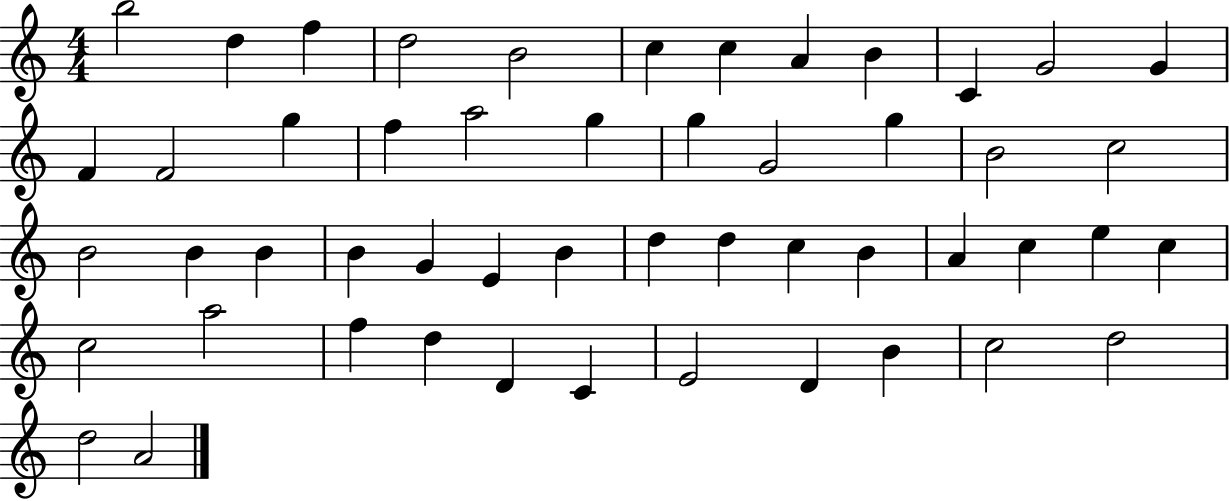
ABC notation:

X:1
T:
M:4/4
L:1/8
K:C
b4 d2 f2 | d4 B4 | c2 c2 A2 B2 | C2 G4 G2 |
F2 F4 g2 | f2 a4 g2 | g2 G4 g2 | B4 c4 |
B4 B2 B2 | B2 G2 E2 B2 | d2 d2 c2 B2 | A2 c2 e2 c2 |
c4 a4 | f2 d2 D2 C2 | E4 D2 B2 | c4 d4 |
d4 A4 |]